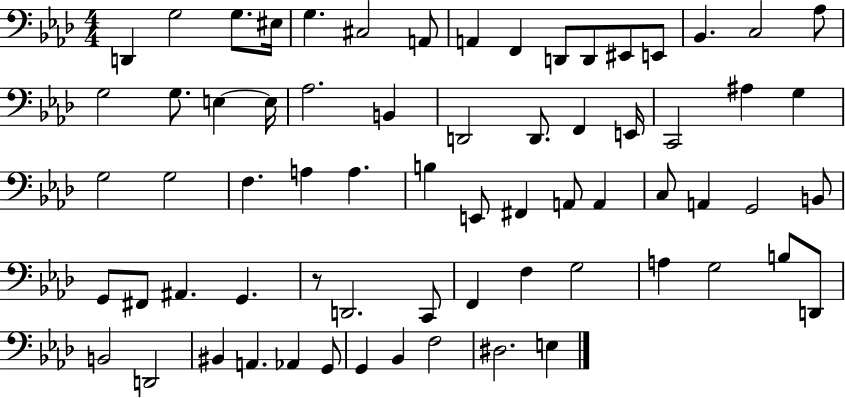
X:1
T:
M:4/4
L:1/8
K:Ab clef=bass
=D,,2 G,4 G,3/2 ^E,/2 | G,3 ^C,4 =A,, | =A,,2 F,,2 =D,, =D,, ^E,, =E,, | B,,3 C,4 A, |
G,4 G,3/2 =E,2- =E,/2 | A,6 =B,,2 | =D,,4 =D,,3/2 F,,2 =E,,/2 | C,,4 ^A,2 G,2 |
G,4 G,4 | F,3 =A,2 =A,3 | =B,2 =E,, ^F,,2 =A,, =A,,2 | C, =A,,2 G,,4 =B,, |
G,, ^F,, ^A,,3 G,,3 | z =D,,6 C,, | F,,2 F,2 G,4 | =A,2 G,4 =B, =D,, |
=B,,4 =D,,4 | ^B,,2 =A,,3 _A,,2 G,, | G,,2 B,,2 F,4 | ^D,6 =E,2 |]